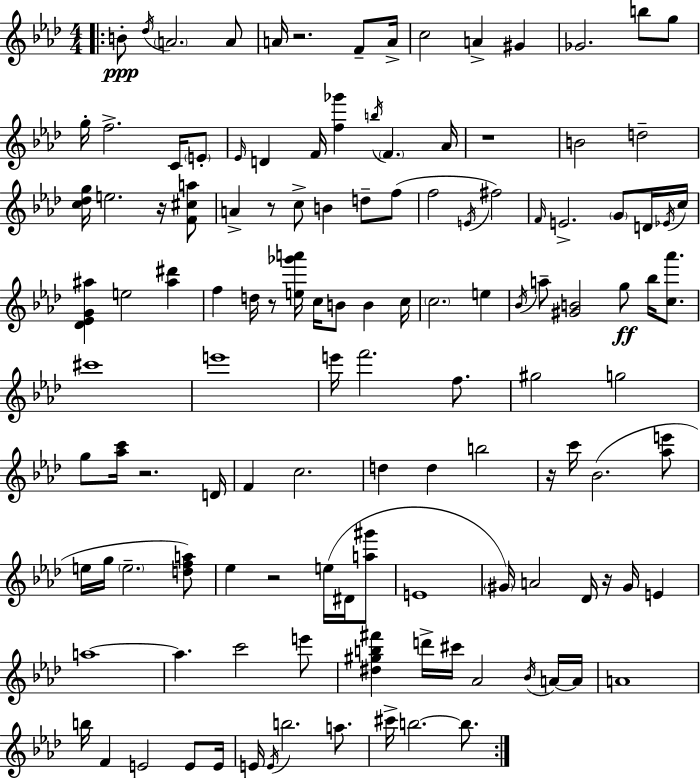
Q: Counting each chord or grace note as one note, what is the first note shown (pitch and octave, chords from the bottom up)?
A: B4